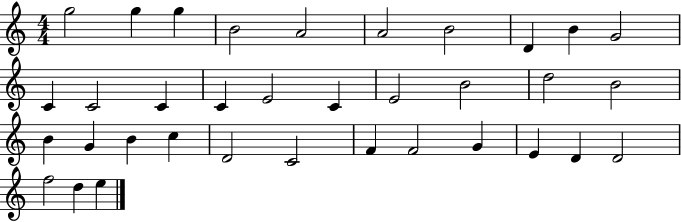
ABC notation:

X:1
T:
M:4/4
L:1/8
K:C
g4 g2 g2 | B4 A4 | A4 B4 | D2 B2 G4 |
C2 C4 C2 | C2 E4 C2 | E4 B4 | d4 B4 |
B2 G2 B2 c2 | D4 C4 | F2 F4 G2 | E2 D2 D4 |
f4 d2 e2 |]